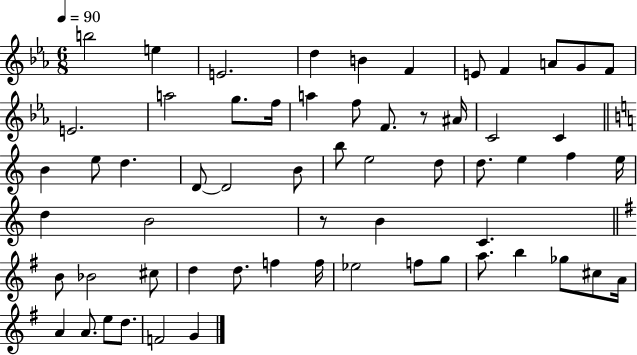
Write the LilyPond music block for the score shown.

{
  \clef treble
  \numericTimeSignature
  \time 6/8
  \key ees \major
  \tempo 4 = 90
  b''2 e''4 | e'2. | d''4 b'4 f'4 | e'8 f'4 a'8 g'8 f'8 | \break e'2. | a''2 g''8. f''16 | a''4 f''8 f'8. r8 ais'16 | c'2 c'4 | \break \bar "||" \break \key c \major b'4 e''8 d''4. | d'8~ d'2 b'8 | b''8 e''2 d''8 | d''8. e''4 f''4 e''16 | \break d''4 b'2 | r8 b'4 c'4. | \bar "||" \break \key e \minor b'8 bes'2 cis''8 | d''4 d''8. f''4 f''16 | ees''2 f''8 g''8 | a''8. b''4 ges''8 cis''8 a'16 | \break a'4 a'8. e''8 d''8. | f'2 g'4 | \bar "|."
}